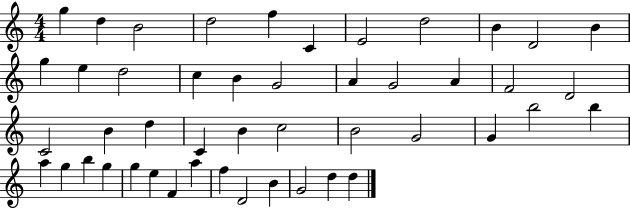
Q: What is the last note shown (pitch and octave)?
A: D5